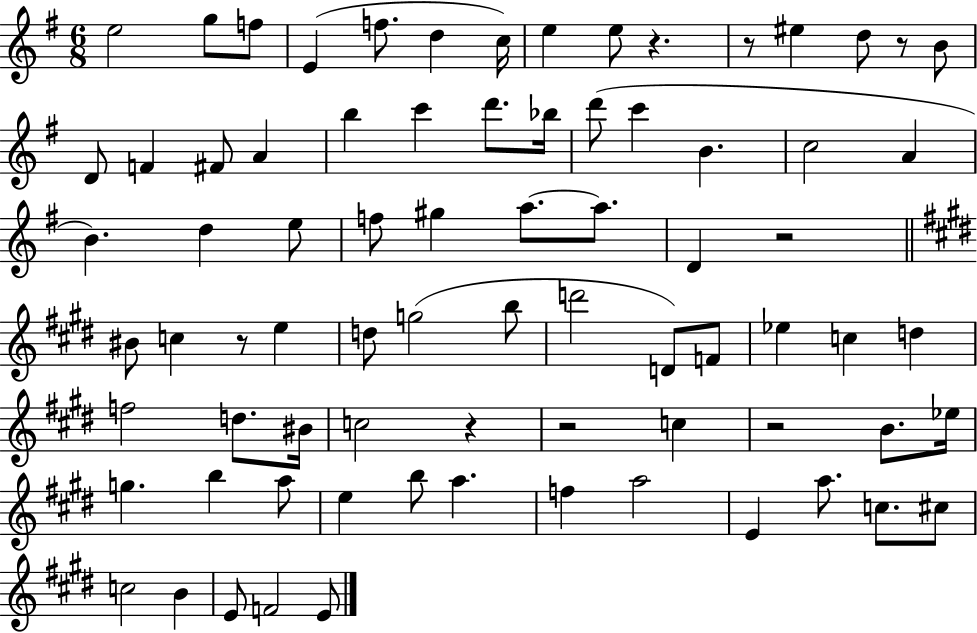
E5/h G5/e F5/e E4/q F5/e. D5/q C5/s E5/q E5/e R/q. R/e E#5/q D5/e R/e B4/e D4/e F4/q F#4/e A4/q B5/q C6/q D6/e. Bb5/s D6/e C6/q B4/q. C5/h A4/q B4/q. D5/q E5/e F5/e G#5/q A5/e. A5/e. D4/q R/h B#4/e C5/q R/e E5/q D5/e G5/h B5/e D6/h D4/e F4/e Eb5/q C5/q D5/q F5/h D5/e. B#4/s C5/h R/q R/h C5/q R/h B4/e. Eb5/s G5/q. B5/q A5/e E5/q B5/e A5/q. F5/q A5/h E4/q A5/e. C5/e. C#5/e C5/h B4/q E4/e F4/h E4/e